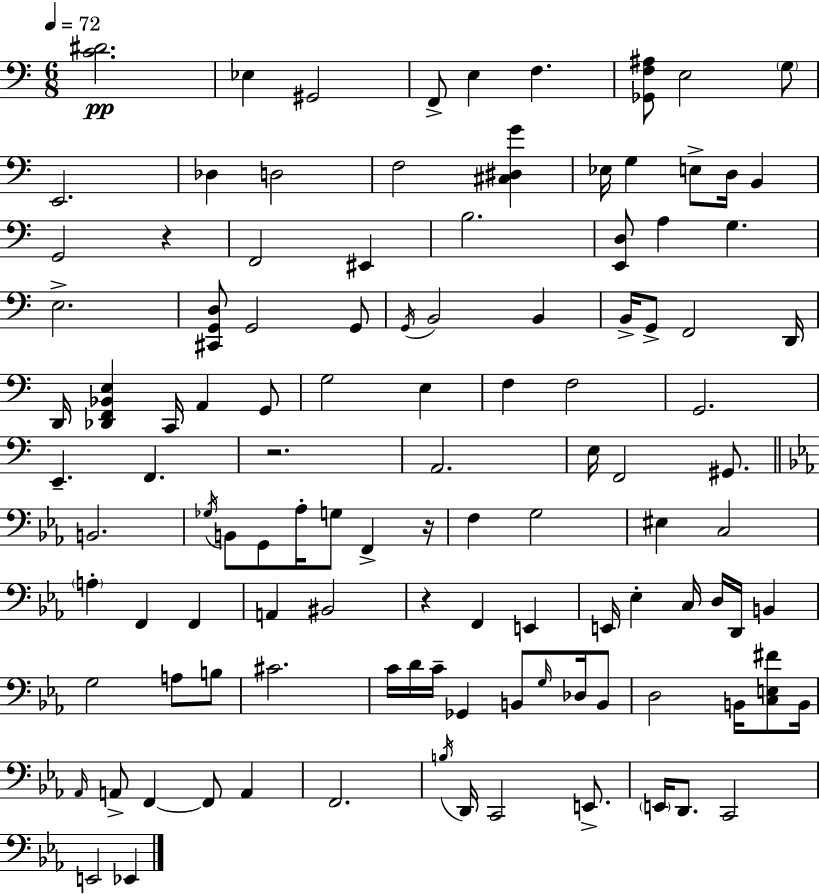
[C4,D#4]/h. Eb3/q G#2/h F2/e E3/q F3/q. [Gb2,F3,A#3]/e E3/h G3/e E2/h. Db3/q D3/h F3/h [C#3,D#3,G4]/q Eb3/s G3/q E3/e D3/s B2/q G2/h R/q F2/h E#2/q B3/h. [E2,D3]/e A3/q G3/q. E3/h. [C#2,G2,D3]/e G2/h G2/e {G2/s} B2/h B2/q B2/s G2/e F2/h D2/s D2/s [Db2,F2,Bb2,E3]/q C2/s A2/q G2/e G3/h E3/q F3/q F3/h G2/h. E2/q. F2/q. R/h. A2/h. E3/s F2/h G#2/e. B2/h. {Gb3/s} B2/e G2/e Ab3/s G3/e F2/q R/s F3/q G3/h E#3/q C3/h A3/q F2/q F2/q A2/q B#2/h R/q F2/q E2/q E2/s Eb3/q C3/s D3/s D2/s B2/q G3/h A3/e B3/e C#4/h. C4/s D4/s C4/s Gb2/q B2/e {G3/s} Db3/s B2/e D3/h B2/s [C3,E3,F#4]/e B2/s {Ab2/s} A2/e F2/q F2/e A2/q F2/h. {B3/s} D2/s C2/h E2/e. E2/s D2/e. C2/h E2/h Eb2/q